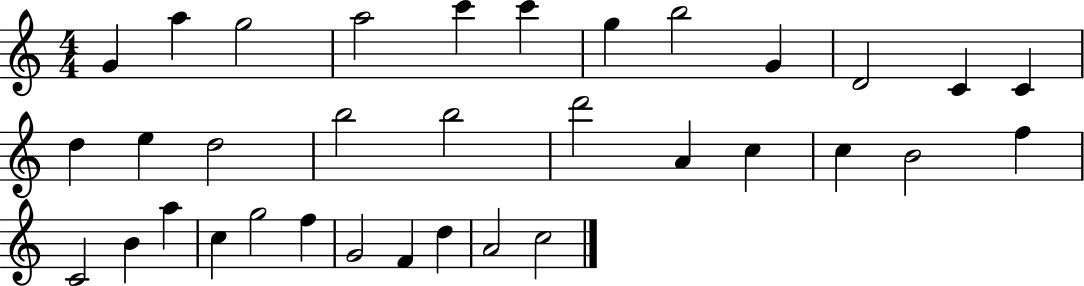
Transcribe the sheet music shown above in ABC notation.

X:1
T:
M:4/4
L:1/8
K:C
G2 a2 g4 | a4 c'2 c'2 | g2 b4 G2 | D4 C2 C2 |
d2 e2 d4 | b4 b4 | d'4 A2 c2 | c2 B4 f2 |
C4 B2 a2 | c2 g4 f2 | G4 F2 d2 | A4 c4 |]